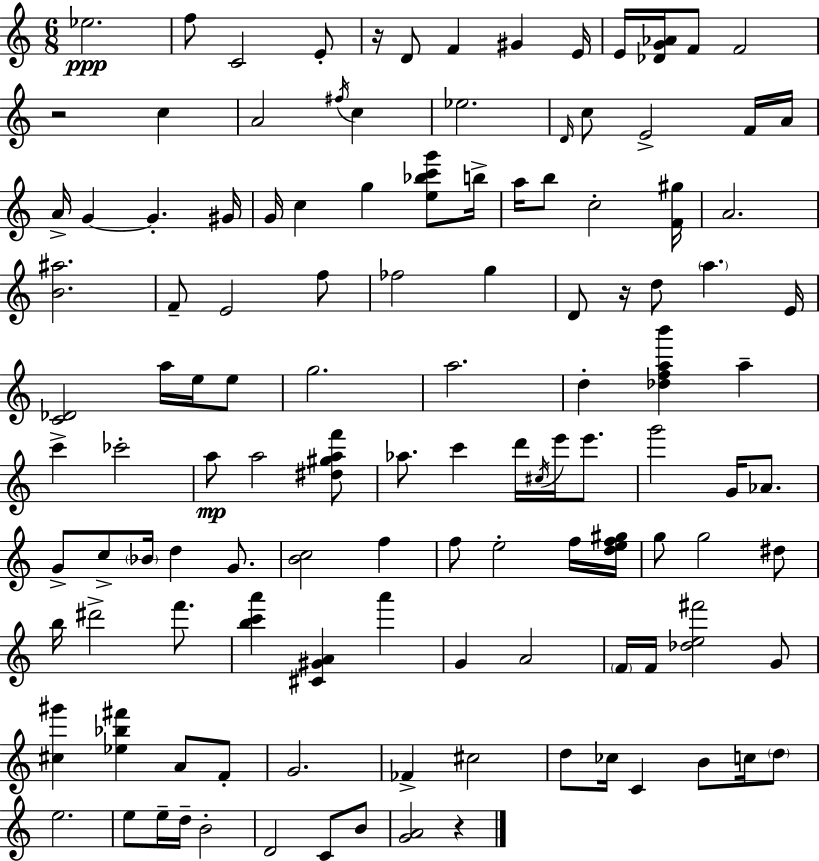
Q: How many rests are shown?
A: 4